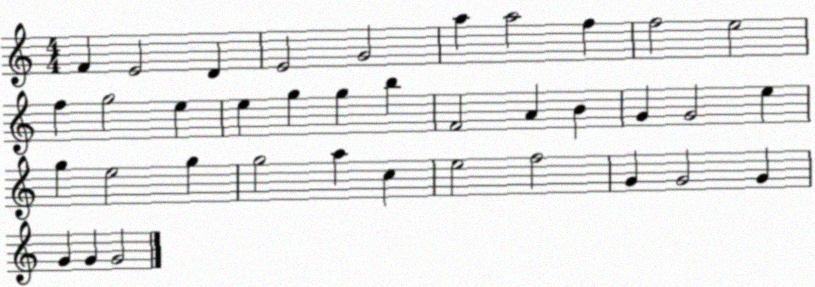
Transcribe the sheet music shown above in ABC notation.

X:1
T:
M:4/4
L:1/8
K:C
F2 E4 D2 | E4 G4 | a2 a4 f2 | f4 e4 |
f2 g4 e2 | e2 g2 g2 b2 | F4 A2 B2 | G2 G4 e2 |
g2 e4 g2 | g4 a2 c2 | e4 f4 | G2 G4 G2 |
G2 G2 G4 |]